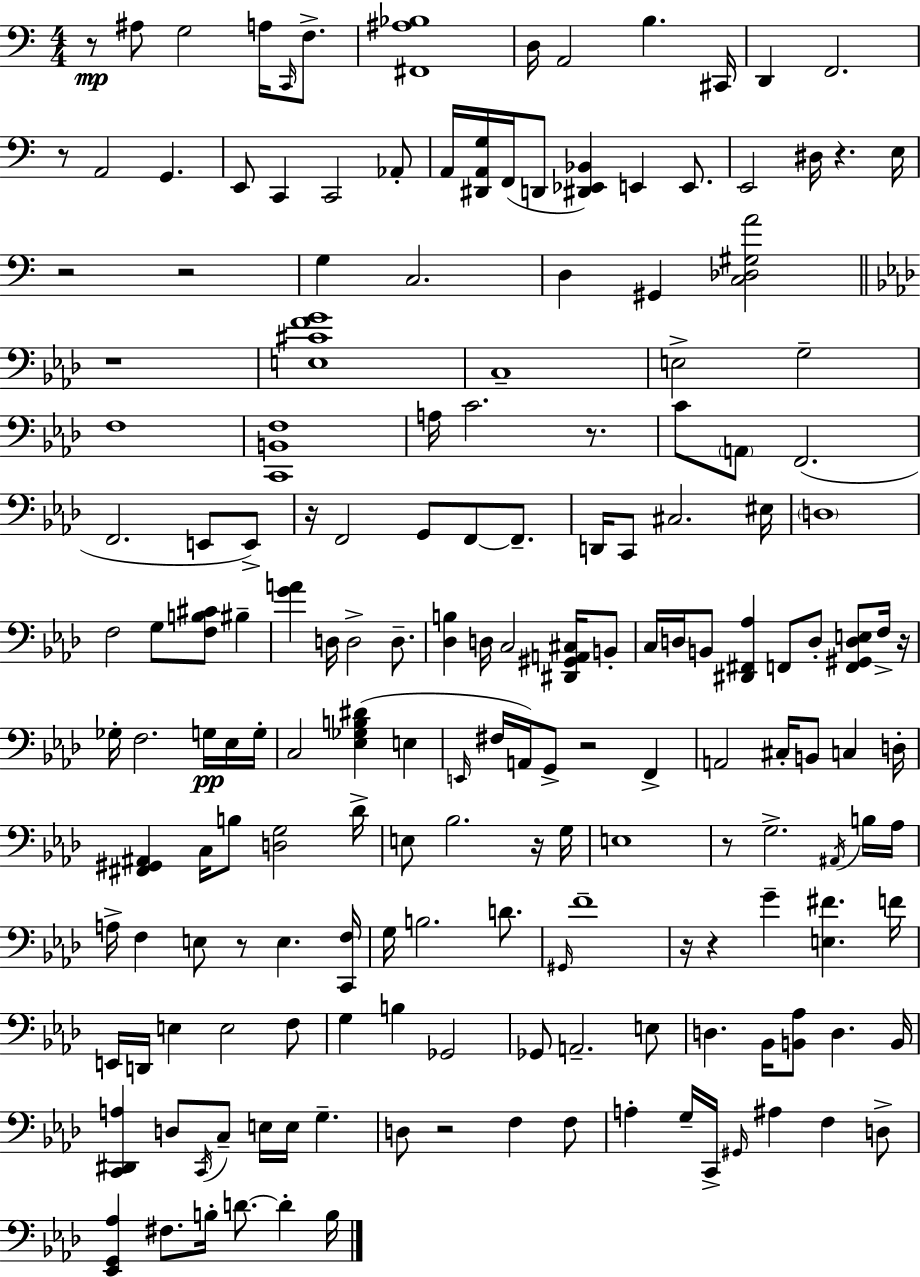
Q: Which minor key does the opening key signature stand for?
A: A minor